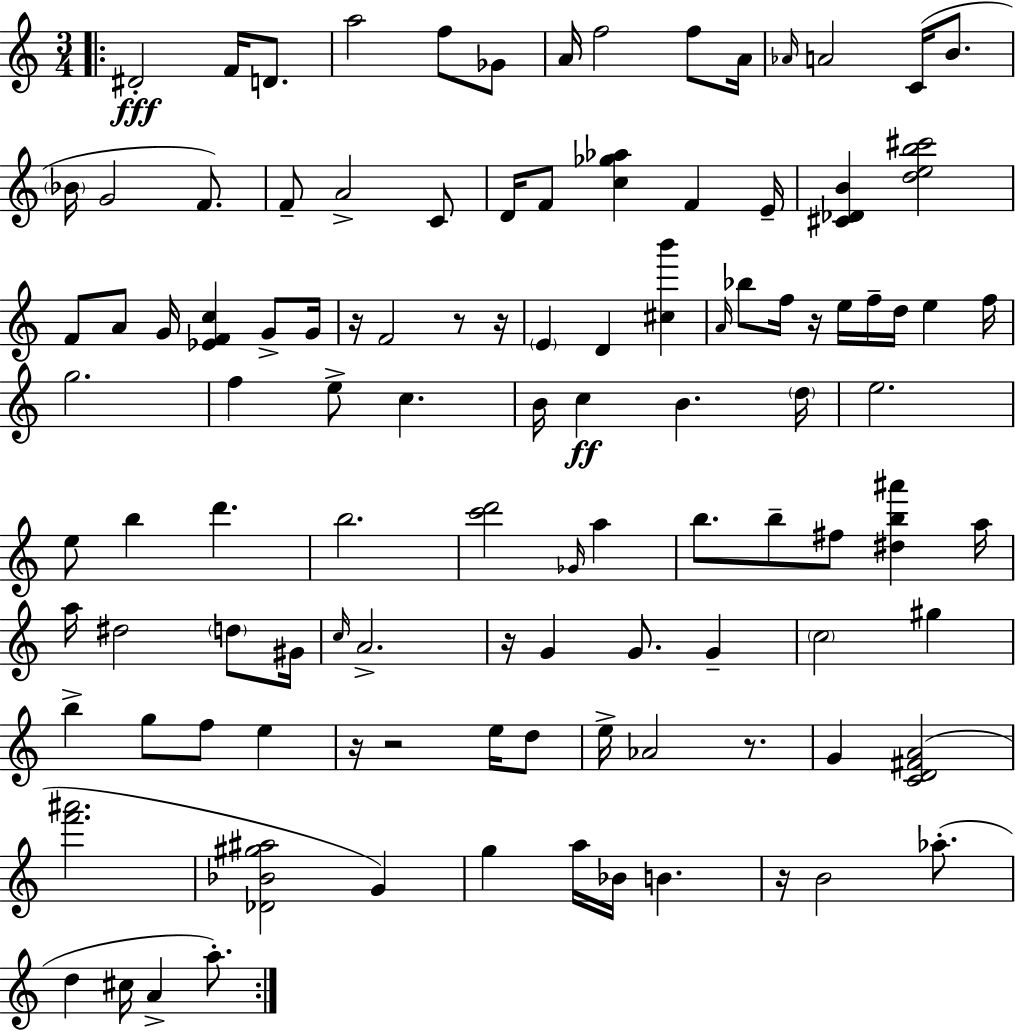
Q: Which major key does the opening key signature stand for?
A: C major